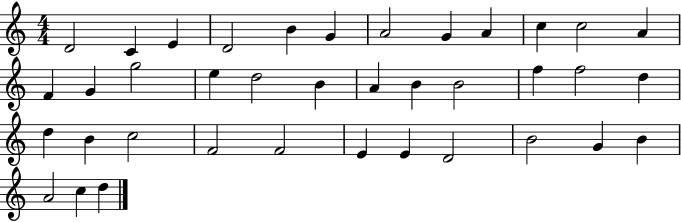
D4/h C4/q E4/q D4/h B4/q G4/q A4/h G4/q A4/q C5/q C5/h A4/q F4/q G4/q G5/h E5/q D5/h B4/q A4/q B4/q B4/h F5/q F5/h D5/q D5/q B4/q C5/h F4/h F4/h E4/q E4/q D4/h B4/h G4/q B4/q A4/h C5/q D5/q